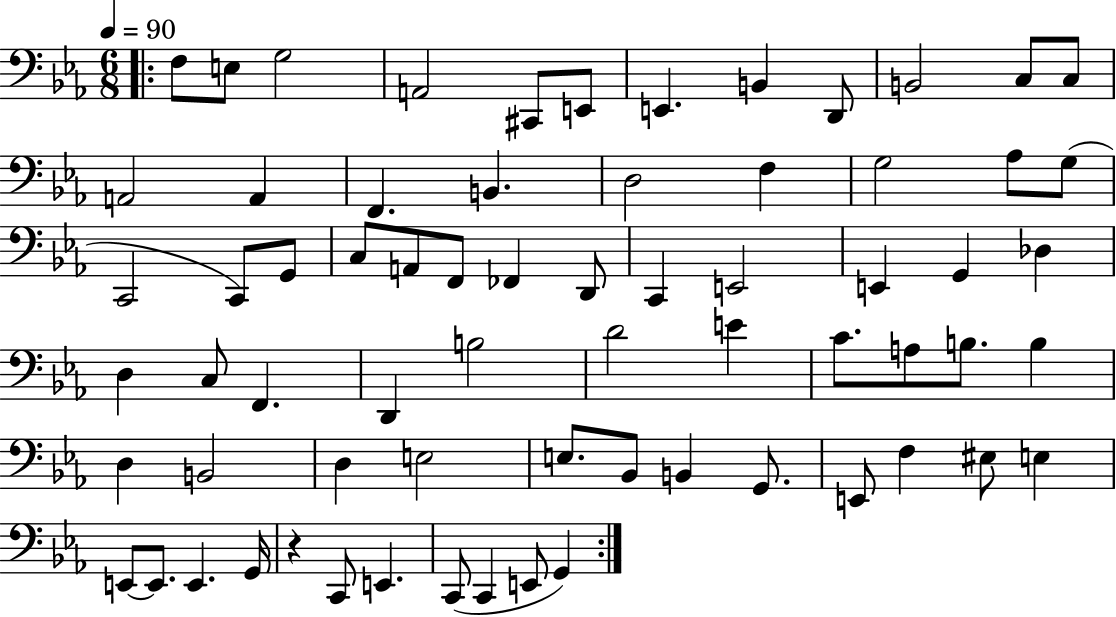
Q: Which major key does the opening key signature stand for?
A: Eb major